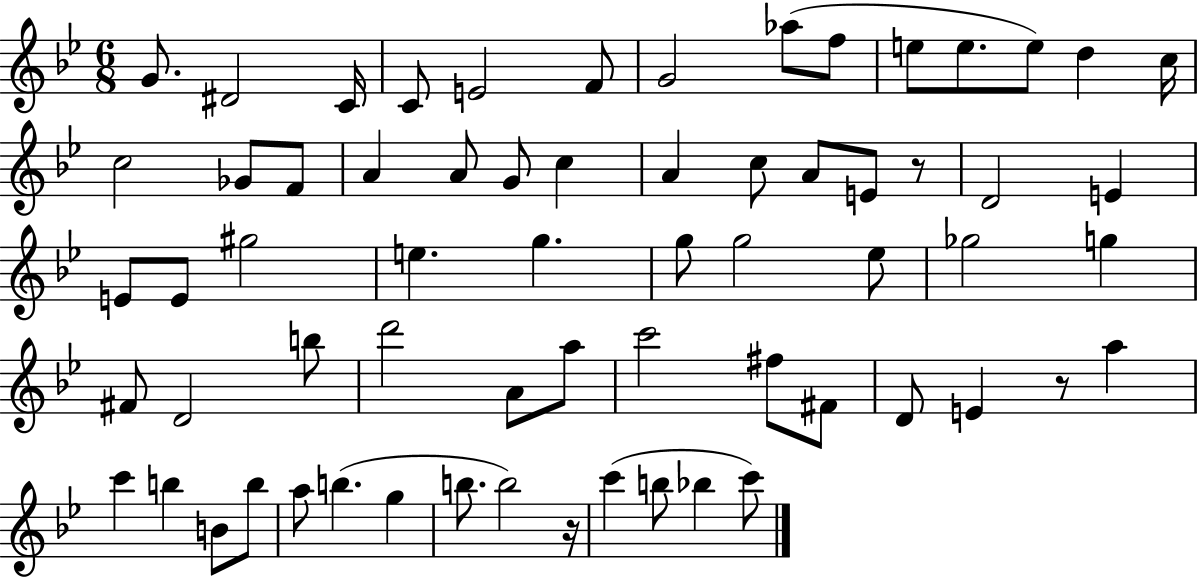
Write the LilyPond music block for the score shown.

{
  \clef treble
  \numericTimeSignature
  \time 6/8
  \key bes \major
  g'8. dis'2 c'16 | c'8 e'2 f'8 | g'2 aes''8( f''8 | e''8 e''8. e''8) d''4 c''16 | \break c''2 ges'8 f'8 | a'4 a'8 g'8 c''4 | a'4 c''8 a'8 e'8 r8 | d'2 e'4 | \break e'8 e'8 gis''2 | e''4. g''4. | g''8 g''2 ees''8 | ges''2 g''4 | \break fis'8 d'2 b''8 | d'''2 a'8 a''8 | c'''2 fis''8 fis'8 | d'8 e'4 r8 a''4 | \break c'''4 b''4 b'8 b''8 | a''8 b''4.( g''4 | b''8. b''2) r16 | c'''4( b''8 bes''4 c'''8) | \break \bar "|."
}